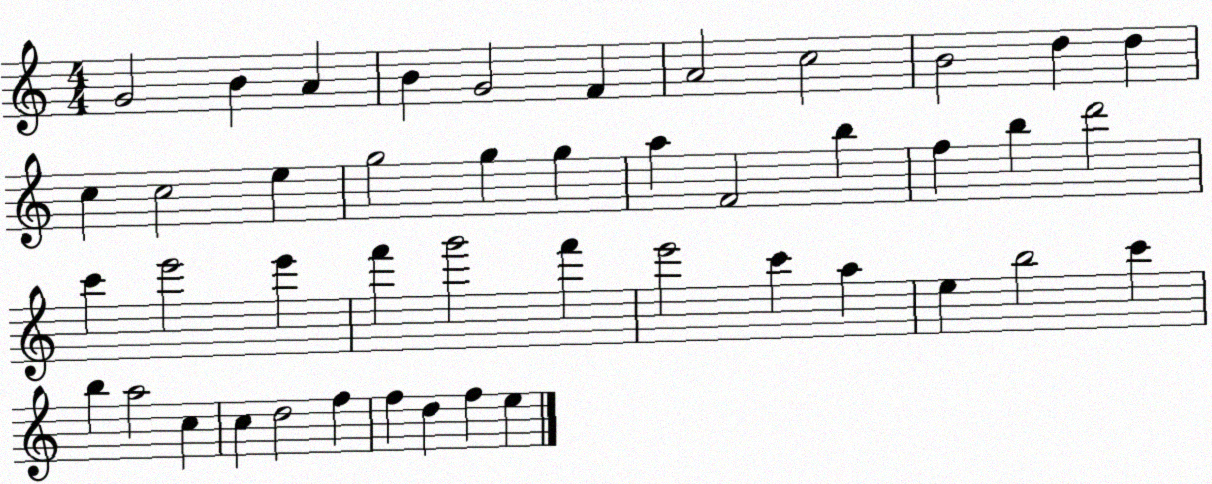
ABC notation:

X:1
T:
M:4/4
L:1/8
K:C
G4 B2 A2 | B2 G4 F2 | A4 c4 | B4 d2 d2 |
c2 c4 e2 | g4 g2 g2 | a2 F4 b2 | f2 b2 d'4 |
c'2 e'4 e'2 | f'2 g'4 f'2 | e'4 c'2 a2 | e2 b4 c'2 |
b2 a4 c2 | c2 d4 f2 | f2 d2 f2 e2 |]